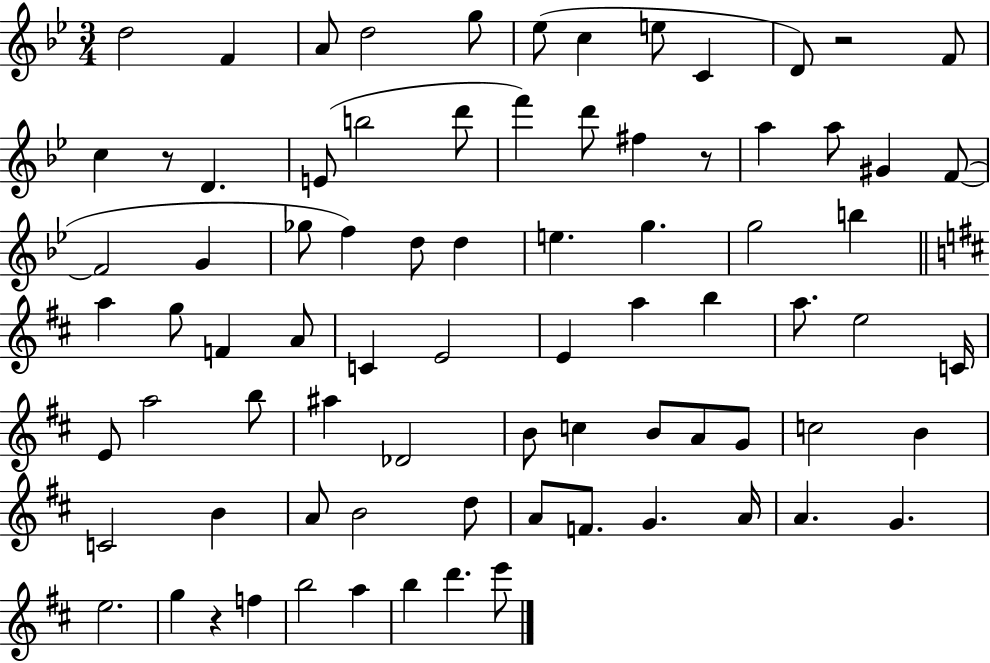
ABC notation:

X:1
T:
M:3/4
L:1/8
K:Bb
d4 F2 | A d4 g | (e c2 =e C2 | D) z4 F |
c2 z D3 | (=E =b4 d' | f'2) d' ^f2 z | a2 a ^G2 (F- |
F4 G2 | _g f2) d d2 | =e3 g3 | g4 =b2 ||
K:D
a2 g =F2 A | =C2 E4 | E2 a2 b2 | a3/2 e4 =C/2 |
E a4 b | ^a2 _D4 | B =c2 B A G | =c4 B2 |
=C4 B2 | A B4 d | A =F3/2 G3 A/2 | A3 G3 |
e6 | g2 z2 =f2 | b4 a2 | b2 d'3 e' |]